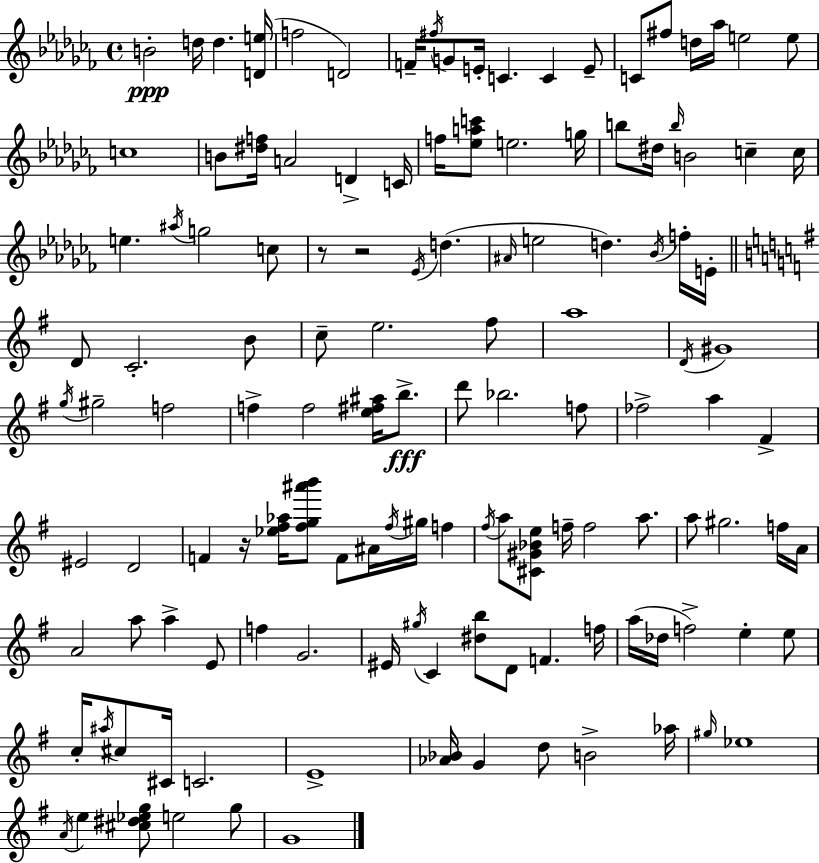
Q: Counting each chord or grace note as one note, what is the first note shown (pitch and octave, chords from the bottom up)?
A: B4